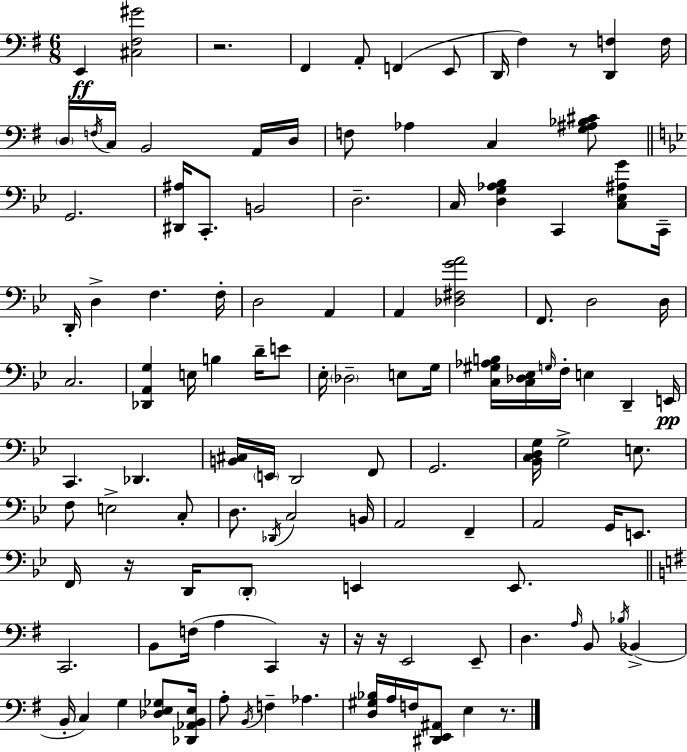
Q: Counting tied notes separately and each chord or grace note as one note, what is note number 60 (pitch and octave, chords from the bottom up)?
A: Db2